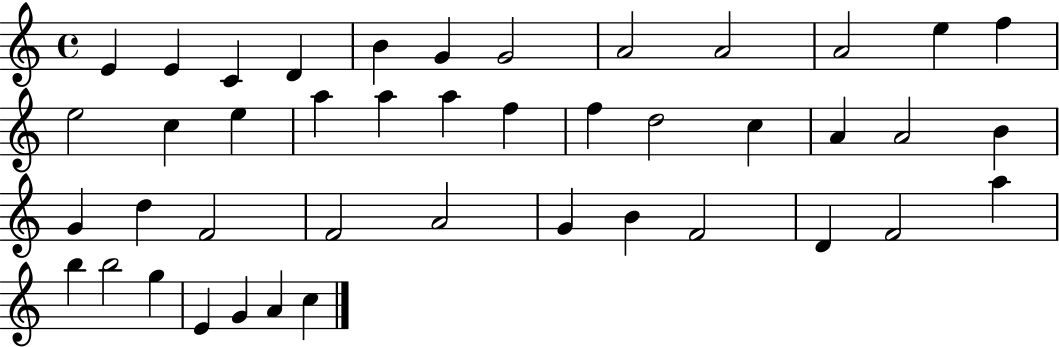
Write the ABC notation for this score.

X:1
T:
M:C
L:1/8
K:C
E2 E2 C2 D2 | B2 G2 G4 | A4 A4 | A4 e2 f2 |
e4 c2 e2 | a2 a2 a2 f2 | f2 d4 c2 | A2 A4 B2 |
G2 d2 F4 | F4 A4 | G2 B2 F4 | D2 F4 a2 |
b2 b4 g2 | E2 G2 A2 c2 |]